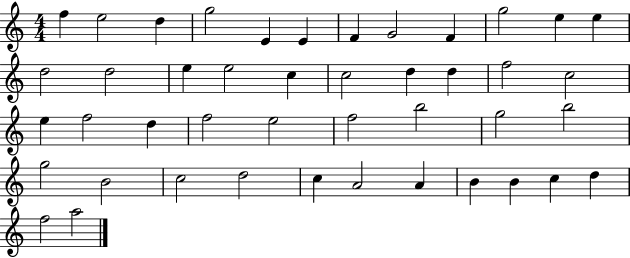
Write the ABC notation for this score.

X:1
T:
M:4/4
L:1/8
K:C
f2 e4 d2 | g4 E2 E2 | F2 G4 F2 | g4 e2 e2 |
d4 d4 | e2 e4 c2 | c4 d2 d2 | f4 c4 |
e2 f4 d2 | f4 e4 | f4 b4 | g4 b4 |
g4 B4 | c4 d4 | c2 A4 A2 | B2 B2 c2 d2 |
f4 a4 |]